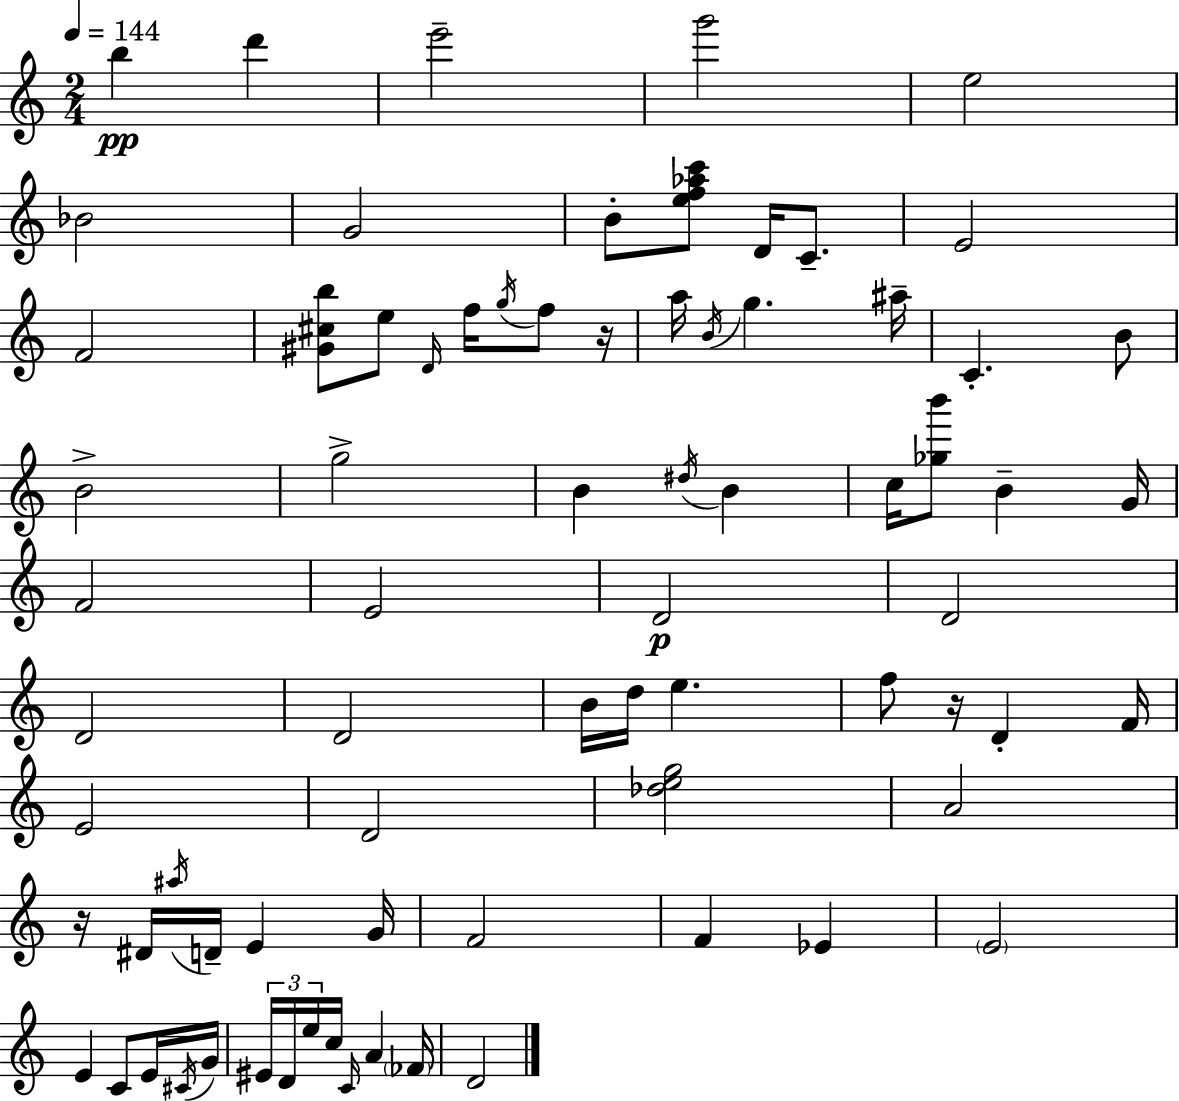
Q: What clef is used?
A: treble